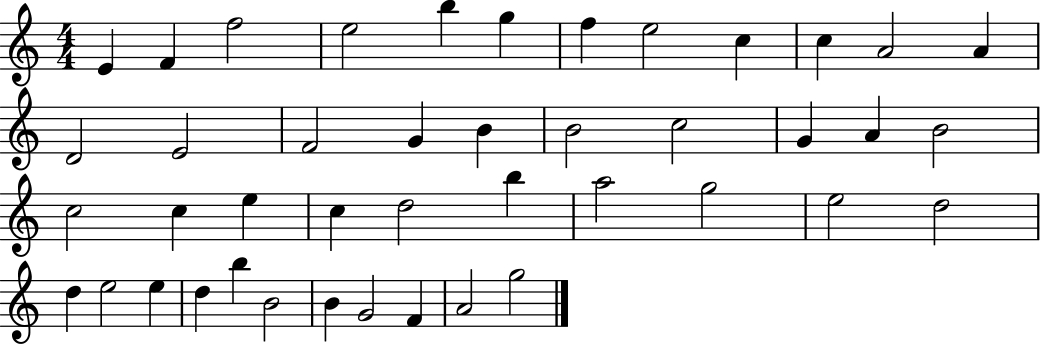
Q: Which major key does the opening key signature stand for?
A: C major